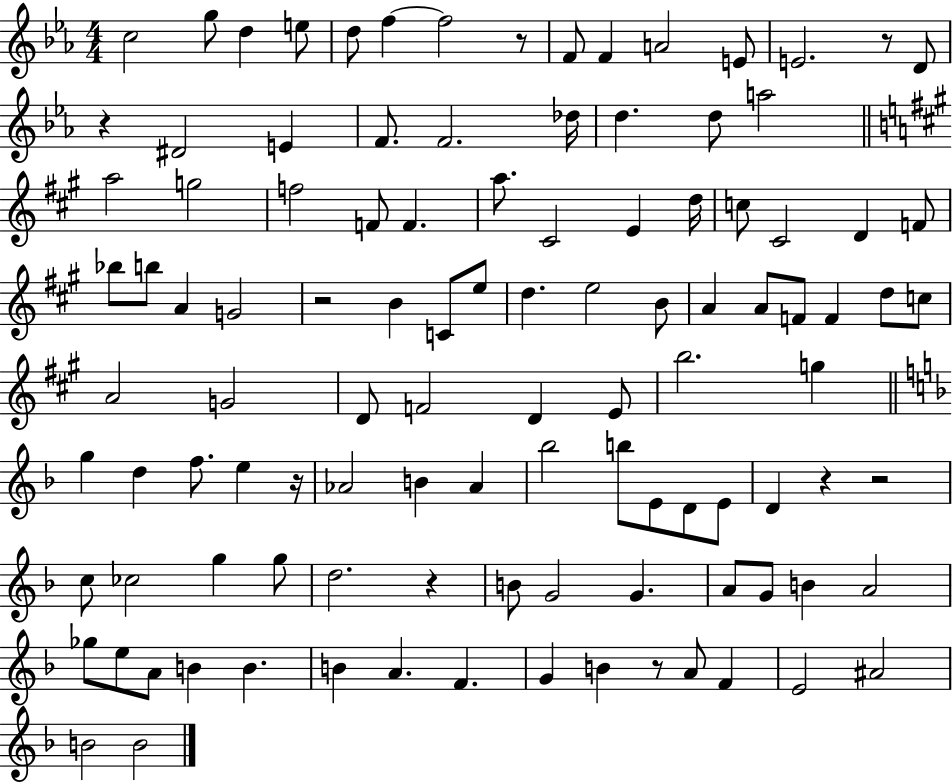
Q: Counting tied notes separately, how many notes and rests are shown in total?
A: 108